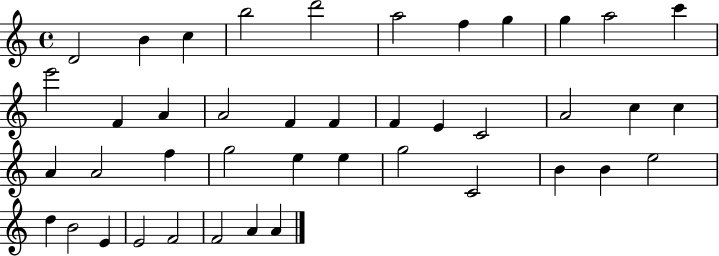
D4/h B4/q C5/q B5/h D6/h A5/h F5/q G5/q G5/q A5/h C6/q E6/h F4/q A4/q A4/h F4/q F4/q F4/q E4/q C4/h A4/h C5/q C5/q A4/q A4/h F5/q G5/h E5/q E5/q G5/h C4/h B4/q B4/q E5/h D5/q B4/h E4/q E4/h F4/h F4/h A4/q A4/q